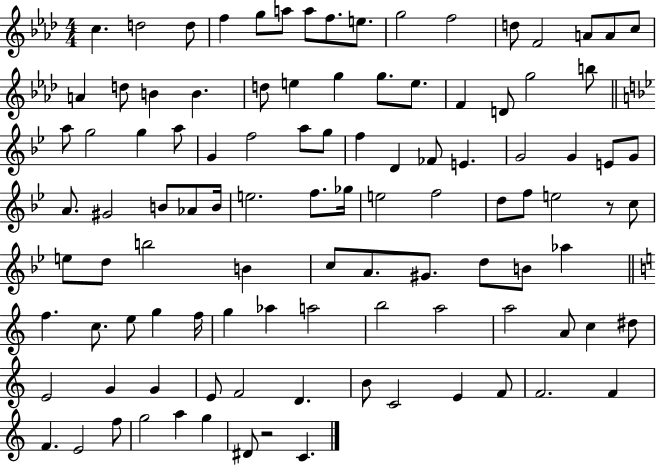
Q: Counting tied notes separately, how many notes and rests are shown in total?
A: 105